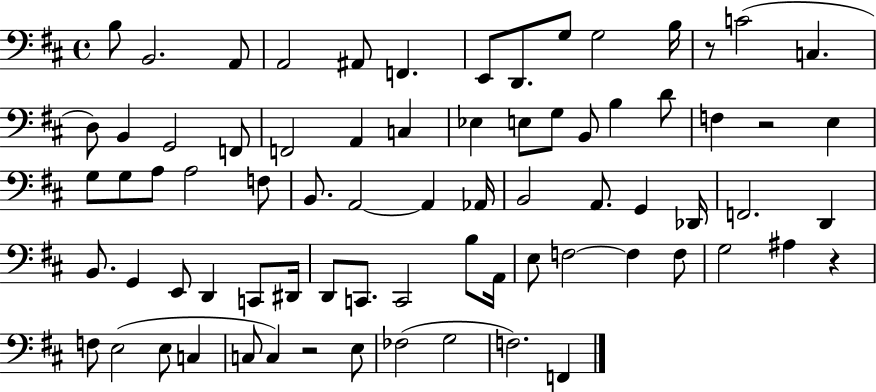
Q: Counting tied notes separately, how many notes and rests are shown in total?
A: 75